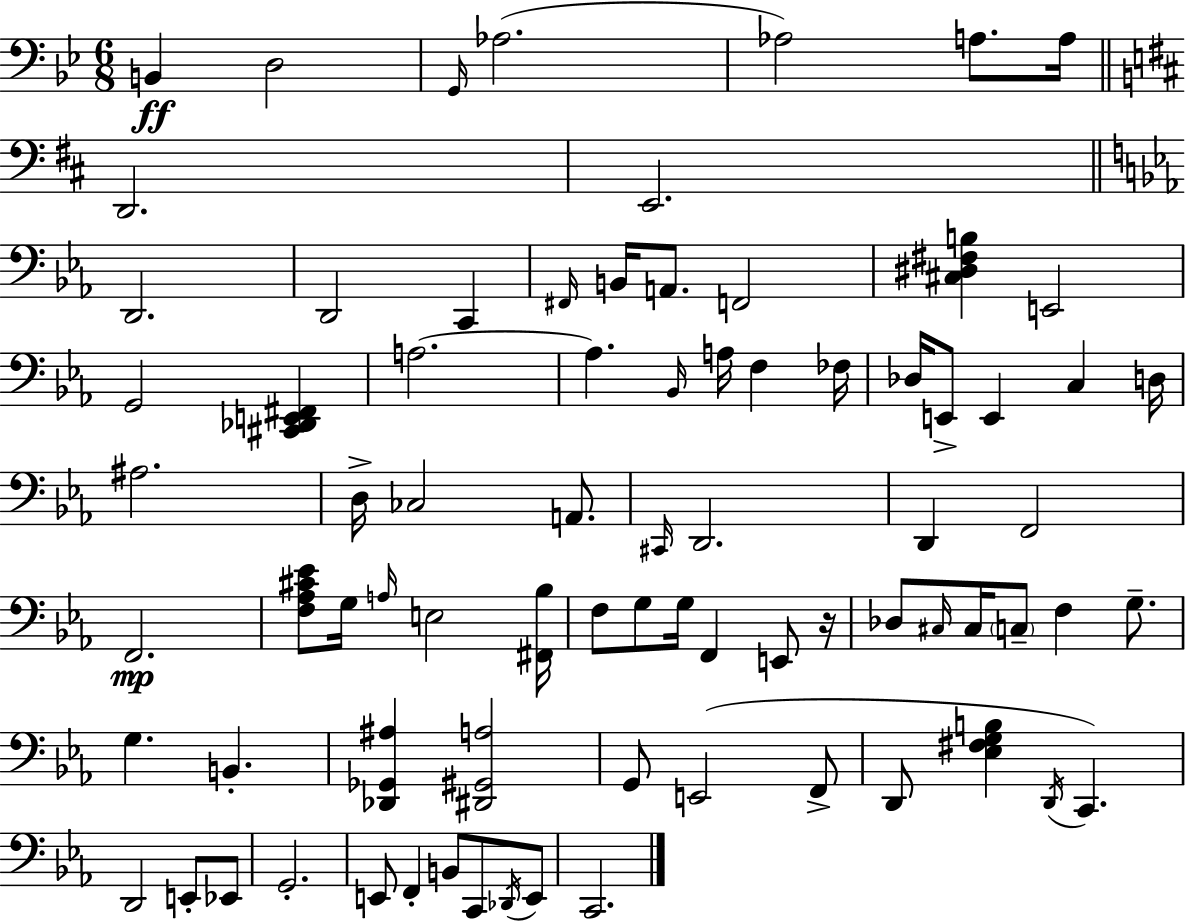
B2/q D3/h {G2/s} Ab3/h. Ab3/h A3/e. A3/s D2/h. E2/h. D2/h. D2/h C2/q {F#2/s} B2/s A2/e. F2/h [C#3,D#3,F#3,B3]/q E2/h G2/h [C#2,Db2,E2,F#2]/q A3/h. A3/q. {Bb2/s} A3/s F3/q Fb3/s Db3/s E2/e E2/q C3/q D3/s A#3/h. D3/s Cb3/h A2/e. {C#2/s} D2/h. D2/q F2/h F2/h. [F3,Ab3,C#4,Eb4]/e G3/s {A3/s} E3/h [F#2,Bb3]/s F3/e G3/e G3/s F2/q E2/e R/s Db3/e {C#3/s} C#3/s C3/e F3/q G3/e. G3/q. B2/q. [Db2,Gb2,A#3]/q [D#2,G#2,A3]/h G2/e E2/h F2/e D2/e [Eb3,F#3,G3,B3]/q {D2/s} C2/q. D2/h E2/e Eb2/e G2/h. E2/e F2/q B2/e C2/e {Db2/s} E2/e C2/h.